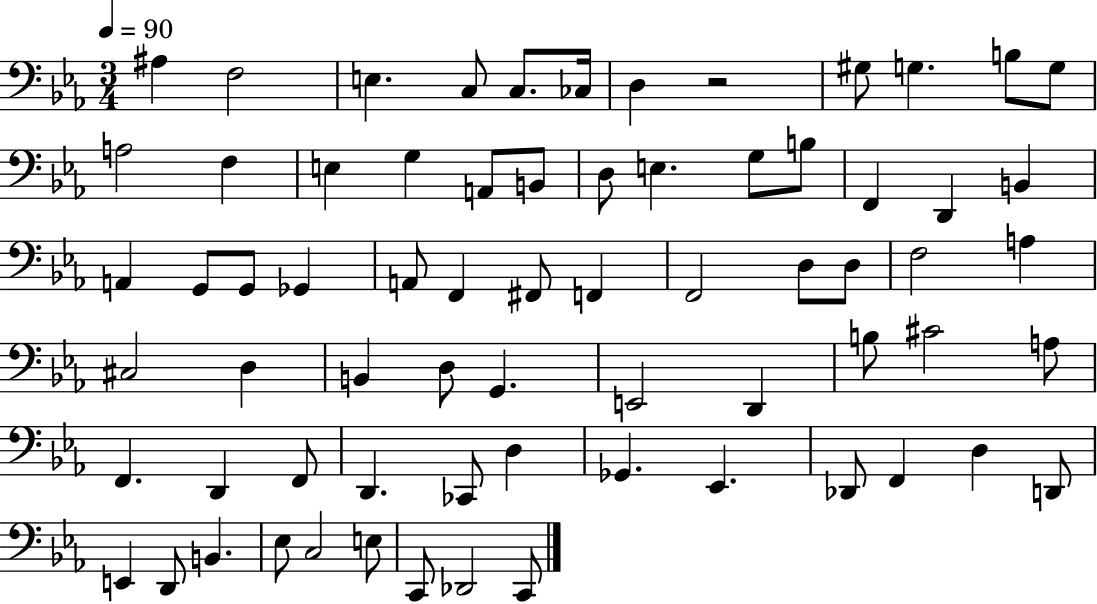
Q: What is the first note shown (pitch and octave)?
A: A#3